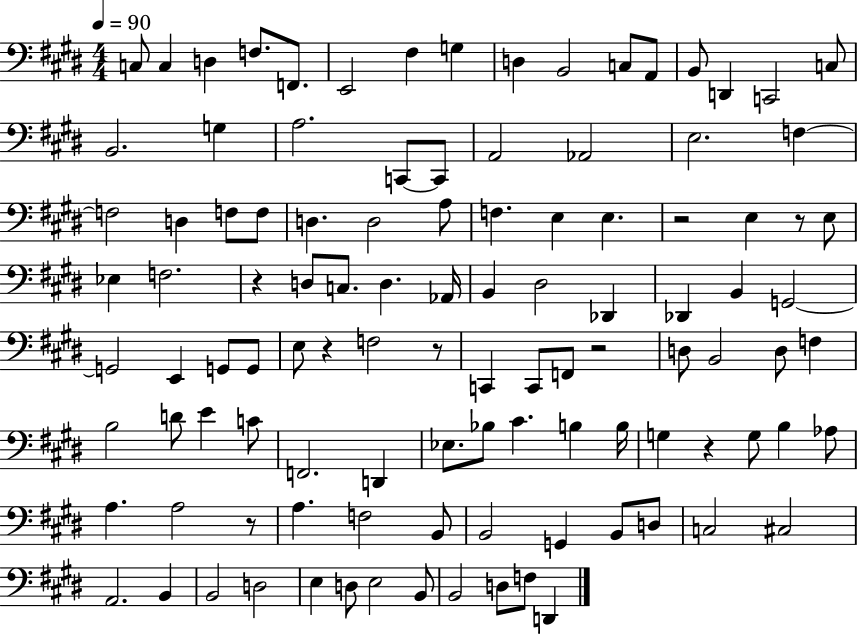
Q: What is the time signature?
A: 4/4